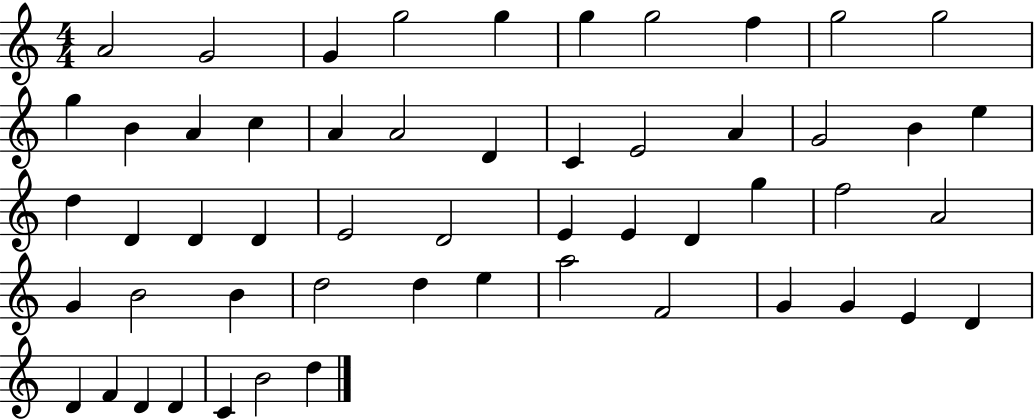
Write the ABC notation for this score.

X:1
T:
M:4/4
L:1/8
K:C
A4 G4 | G2 g4 g2 | g2 g4 f2 | g4 g4 |
g2 B2 A2 c2 | A2 A4 D2 | C2 E4 A2 | G4 B2 e2 |
d2 D2 D2 D2 | E4 D4 | E2 E2 D2 g2 | f4 A4 |
G2 B4 B2 | d4 d2 e2 | a4 F4 | G2 G2 E2 D2 |
D2 F2 D2 D2 | C2 B4 d2 |]